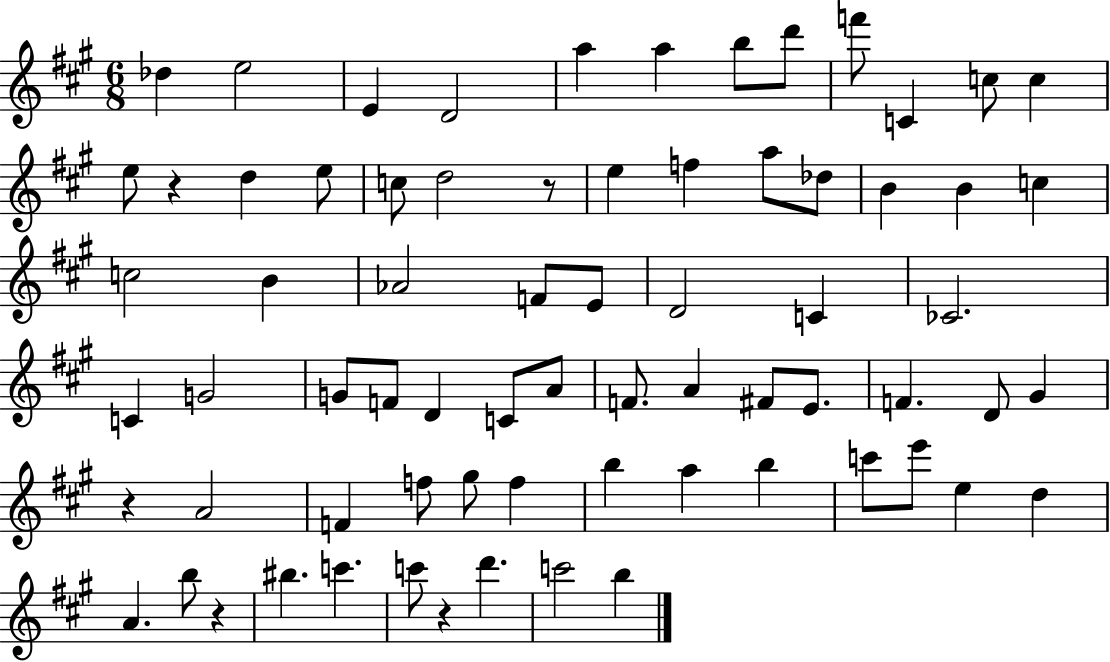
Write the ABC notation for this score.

X:1
T:
M:6/8
L:1/8
K:A
_d2 e4 | E2 D4 | a2 a2 b d' | =f' =C2 =c =c2 |
e z2 d2 e | =c d4 z | e2 =f2 a _d | B2 B2 =c2 |
=c4 B2 | _A4 =F E | D4 =C2 | _C6 |
=C2 =G4 | =G =F D2 =C A | =F3/2 A2 ^F E3/2 | =F3 D G2 |
z2 A4 | =F2 =f g =f2 | b2 a2 b2 | =c' e' e2 d2 |
A3 b z2 | ^b3 =c'3 | =c' z2 d'3 | =c'4 b2 |]